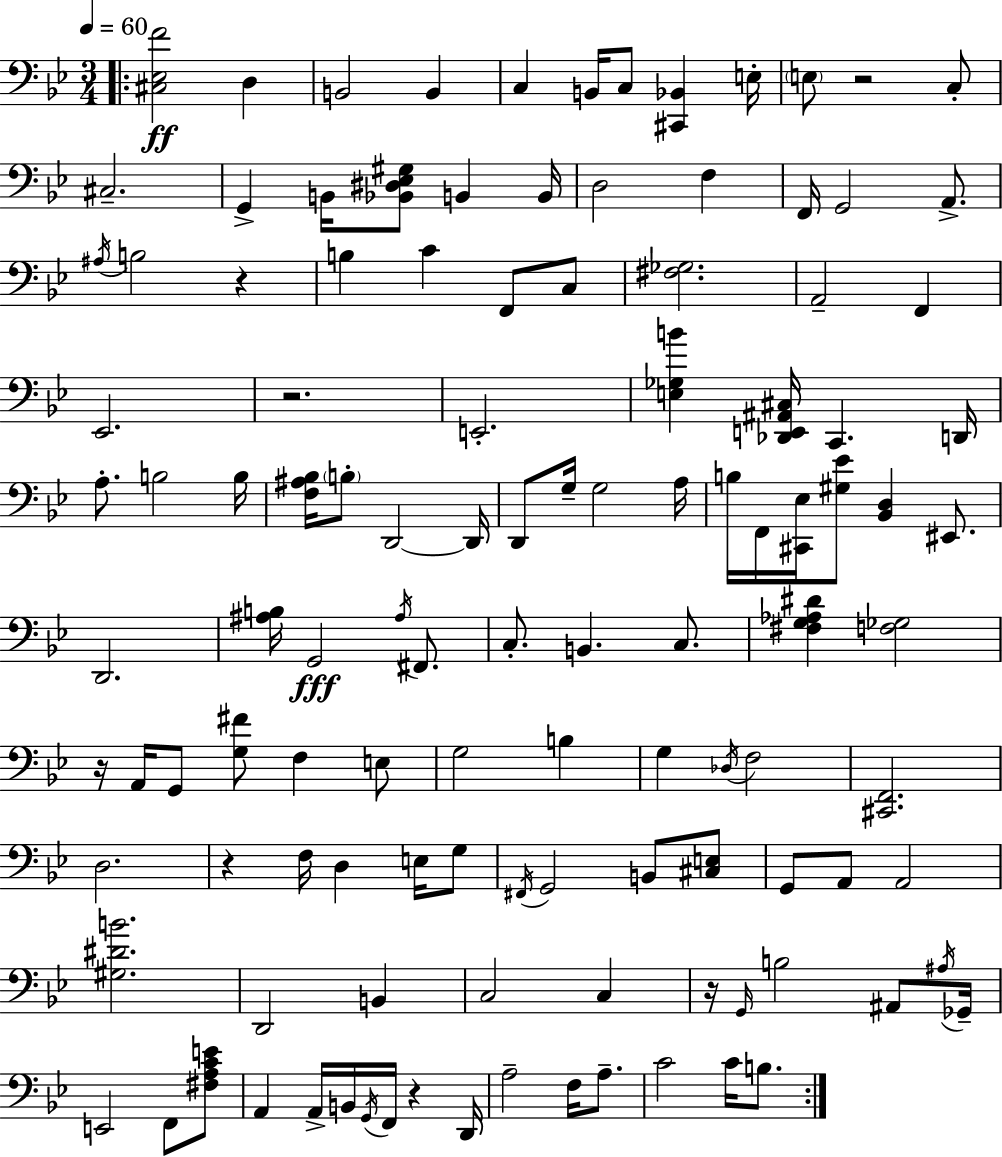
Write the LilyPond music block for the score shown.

{
  \clef bass
  \numericTimeSignature
  \time 3/4
  \key bes \major
  \tempo 4 = 60
  \repeat volta 2 { \bar ".|:" <cis ees f'>2\ff d4 | b,2 b,4 | c4 b,16 c8 <cis, bes,>4 e16-. | \parenthesize e8 r2 c8-. | \break cis2.-- | g,4-> b,16 <bes, dis ees gis>8 b,4 b,16 | d2 f4 | f,16 g,2 a,8.-> | \break \acciaccatura { ais16 } b2 r4 | b4 c'4 f,8 c8 | <fis ges>2. | a,2-- f,4 | \break ees,2. | r2. | e,2.-. | <e ges b'>4 <des, e, ais, cis>16 c,4. d,16 | \break a8.-. b2 b16 | <f ais bes>16 \parenthesize b8-. d,2~ d,16 | d,8 g16-- g2 a16 | b16 f,16 <cis, ees>16 <gis ees'>8 <bes, d>4 eis,8. | \break d,2. | <ais b>16 g,2\fff \acciaccatura { ais16 } fis,8. | c8.-. b,4. c8. | <fis g aes dis'>4 <f ges>2 | \break r16 a,16 g,8 <g fis'>8 f4 e8 | g2 b4 | g4 \acciaccatura { des16 } f2 | <cis, f,>2. | \break d2. | r4 f16 d4 e16 g8 | \acciaccatura { fis,16 } g,2 b,8 <cis e>8 | g,8 a,8 a,2 | \break <gis dis' b'>2. | d,2 b,4 | c2 c4 | r16 \grace { g,16 } b2 ais,8 \acciaccatura { ais16 } ges,16-- | \break e,2 f,8 <fis a c' e'>8 | a,4 a,16-> b,16 \acciaccatura { g,16 } f,16 r4 d,16 | a2-- f16 a8.-- | c'2 c'16 b8. | \break }
}